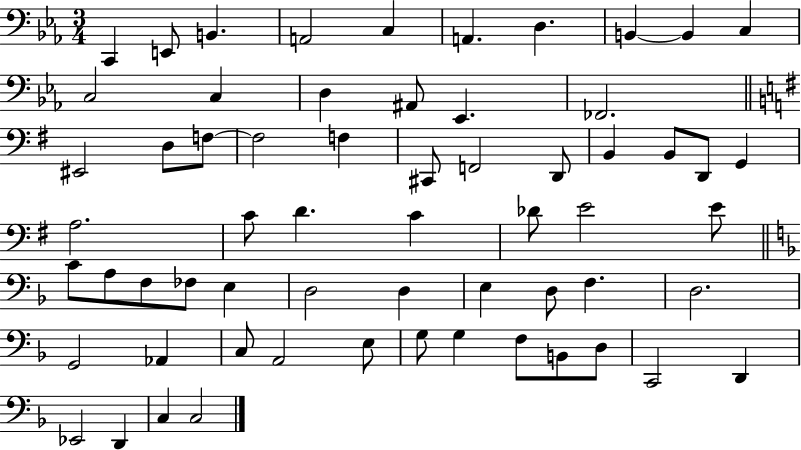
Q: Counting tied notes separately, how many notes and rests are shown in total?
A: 62